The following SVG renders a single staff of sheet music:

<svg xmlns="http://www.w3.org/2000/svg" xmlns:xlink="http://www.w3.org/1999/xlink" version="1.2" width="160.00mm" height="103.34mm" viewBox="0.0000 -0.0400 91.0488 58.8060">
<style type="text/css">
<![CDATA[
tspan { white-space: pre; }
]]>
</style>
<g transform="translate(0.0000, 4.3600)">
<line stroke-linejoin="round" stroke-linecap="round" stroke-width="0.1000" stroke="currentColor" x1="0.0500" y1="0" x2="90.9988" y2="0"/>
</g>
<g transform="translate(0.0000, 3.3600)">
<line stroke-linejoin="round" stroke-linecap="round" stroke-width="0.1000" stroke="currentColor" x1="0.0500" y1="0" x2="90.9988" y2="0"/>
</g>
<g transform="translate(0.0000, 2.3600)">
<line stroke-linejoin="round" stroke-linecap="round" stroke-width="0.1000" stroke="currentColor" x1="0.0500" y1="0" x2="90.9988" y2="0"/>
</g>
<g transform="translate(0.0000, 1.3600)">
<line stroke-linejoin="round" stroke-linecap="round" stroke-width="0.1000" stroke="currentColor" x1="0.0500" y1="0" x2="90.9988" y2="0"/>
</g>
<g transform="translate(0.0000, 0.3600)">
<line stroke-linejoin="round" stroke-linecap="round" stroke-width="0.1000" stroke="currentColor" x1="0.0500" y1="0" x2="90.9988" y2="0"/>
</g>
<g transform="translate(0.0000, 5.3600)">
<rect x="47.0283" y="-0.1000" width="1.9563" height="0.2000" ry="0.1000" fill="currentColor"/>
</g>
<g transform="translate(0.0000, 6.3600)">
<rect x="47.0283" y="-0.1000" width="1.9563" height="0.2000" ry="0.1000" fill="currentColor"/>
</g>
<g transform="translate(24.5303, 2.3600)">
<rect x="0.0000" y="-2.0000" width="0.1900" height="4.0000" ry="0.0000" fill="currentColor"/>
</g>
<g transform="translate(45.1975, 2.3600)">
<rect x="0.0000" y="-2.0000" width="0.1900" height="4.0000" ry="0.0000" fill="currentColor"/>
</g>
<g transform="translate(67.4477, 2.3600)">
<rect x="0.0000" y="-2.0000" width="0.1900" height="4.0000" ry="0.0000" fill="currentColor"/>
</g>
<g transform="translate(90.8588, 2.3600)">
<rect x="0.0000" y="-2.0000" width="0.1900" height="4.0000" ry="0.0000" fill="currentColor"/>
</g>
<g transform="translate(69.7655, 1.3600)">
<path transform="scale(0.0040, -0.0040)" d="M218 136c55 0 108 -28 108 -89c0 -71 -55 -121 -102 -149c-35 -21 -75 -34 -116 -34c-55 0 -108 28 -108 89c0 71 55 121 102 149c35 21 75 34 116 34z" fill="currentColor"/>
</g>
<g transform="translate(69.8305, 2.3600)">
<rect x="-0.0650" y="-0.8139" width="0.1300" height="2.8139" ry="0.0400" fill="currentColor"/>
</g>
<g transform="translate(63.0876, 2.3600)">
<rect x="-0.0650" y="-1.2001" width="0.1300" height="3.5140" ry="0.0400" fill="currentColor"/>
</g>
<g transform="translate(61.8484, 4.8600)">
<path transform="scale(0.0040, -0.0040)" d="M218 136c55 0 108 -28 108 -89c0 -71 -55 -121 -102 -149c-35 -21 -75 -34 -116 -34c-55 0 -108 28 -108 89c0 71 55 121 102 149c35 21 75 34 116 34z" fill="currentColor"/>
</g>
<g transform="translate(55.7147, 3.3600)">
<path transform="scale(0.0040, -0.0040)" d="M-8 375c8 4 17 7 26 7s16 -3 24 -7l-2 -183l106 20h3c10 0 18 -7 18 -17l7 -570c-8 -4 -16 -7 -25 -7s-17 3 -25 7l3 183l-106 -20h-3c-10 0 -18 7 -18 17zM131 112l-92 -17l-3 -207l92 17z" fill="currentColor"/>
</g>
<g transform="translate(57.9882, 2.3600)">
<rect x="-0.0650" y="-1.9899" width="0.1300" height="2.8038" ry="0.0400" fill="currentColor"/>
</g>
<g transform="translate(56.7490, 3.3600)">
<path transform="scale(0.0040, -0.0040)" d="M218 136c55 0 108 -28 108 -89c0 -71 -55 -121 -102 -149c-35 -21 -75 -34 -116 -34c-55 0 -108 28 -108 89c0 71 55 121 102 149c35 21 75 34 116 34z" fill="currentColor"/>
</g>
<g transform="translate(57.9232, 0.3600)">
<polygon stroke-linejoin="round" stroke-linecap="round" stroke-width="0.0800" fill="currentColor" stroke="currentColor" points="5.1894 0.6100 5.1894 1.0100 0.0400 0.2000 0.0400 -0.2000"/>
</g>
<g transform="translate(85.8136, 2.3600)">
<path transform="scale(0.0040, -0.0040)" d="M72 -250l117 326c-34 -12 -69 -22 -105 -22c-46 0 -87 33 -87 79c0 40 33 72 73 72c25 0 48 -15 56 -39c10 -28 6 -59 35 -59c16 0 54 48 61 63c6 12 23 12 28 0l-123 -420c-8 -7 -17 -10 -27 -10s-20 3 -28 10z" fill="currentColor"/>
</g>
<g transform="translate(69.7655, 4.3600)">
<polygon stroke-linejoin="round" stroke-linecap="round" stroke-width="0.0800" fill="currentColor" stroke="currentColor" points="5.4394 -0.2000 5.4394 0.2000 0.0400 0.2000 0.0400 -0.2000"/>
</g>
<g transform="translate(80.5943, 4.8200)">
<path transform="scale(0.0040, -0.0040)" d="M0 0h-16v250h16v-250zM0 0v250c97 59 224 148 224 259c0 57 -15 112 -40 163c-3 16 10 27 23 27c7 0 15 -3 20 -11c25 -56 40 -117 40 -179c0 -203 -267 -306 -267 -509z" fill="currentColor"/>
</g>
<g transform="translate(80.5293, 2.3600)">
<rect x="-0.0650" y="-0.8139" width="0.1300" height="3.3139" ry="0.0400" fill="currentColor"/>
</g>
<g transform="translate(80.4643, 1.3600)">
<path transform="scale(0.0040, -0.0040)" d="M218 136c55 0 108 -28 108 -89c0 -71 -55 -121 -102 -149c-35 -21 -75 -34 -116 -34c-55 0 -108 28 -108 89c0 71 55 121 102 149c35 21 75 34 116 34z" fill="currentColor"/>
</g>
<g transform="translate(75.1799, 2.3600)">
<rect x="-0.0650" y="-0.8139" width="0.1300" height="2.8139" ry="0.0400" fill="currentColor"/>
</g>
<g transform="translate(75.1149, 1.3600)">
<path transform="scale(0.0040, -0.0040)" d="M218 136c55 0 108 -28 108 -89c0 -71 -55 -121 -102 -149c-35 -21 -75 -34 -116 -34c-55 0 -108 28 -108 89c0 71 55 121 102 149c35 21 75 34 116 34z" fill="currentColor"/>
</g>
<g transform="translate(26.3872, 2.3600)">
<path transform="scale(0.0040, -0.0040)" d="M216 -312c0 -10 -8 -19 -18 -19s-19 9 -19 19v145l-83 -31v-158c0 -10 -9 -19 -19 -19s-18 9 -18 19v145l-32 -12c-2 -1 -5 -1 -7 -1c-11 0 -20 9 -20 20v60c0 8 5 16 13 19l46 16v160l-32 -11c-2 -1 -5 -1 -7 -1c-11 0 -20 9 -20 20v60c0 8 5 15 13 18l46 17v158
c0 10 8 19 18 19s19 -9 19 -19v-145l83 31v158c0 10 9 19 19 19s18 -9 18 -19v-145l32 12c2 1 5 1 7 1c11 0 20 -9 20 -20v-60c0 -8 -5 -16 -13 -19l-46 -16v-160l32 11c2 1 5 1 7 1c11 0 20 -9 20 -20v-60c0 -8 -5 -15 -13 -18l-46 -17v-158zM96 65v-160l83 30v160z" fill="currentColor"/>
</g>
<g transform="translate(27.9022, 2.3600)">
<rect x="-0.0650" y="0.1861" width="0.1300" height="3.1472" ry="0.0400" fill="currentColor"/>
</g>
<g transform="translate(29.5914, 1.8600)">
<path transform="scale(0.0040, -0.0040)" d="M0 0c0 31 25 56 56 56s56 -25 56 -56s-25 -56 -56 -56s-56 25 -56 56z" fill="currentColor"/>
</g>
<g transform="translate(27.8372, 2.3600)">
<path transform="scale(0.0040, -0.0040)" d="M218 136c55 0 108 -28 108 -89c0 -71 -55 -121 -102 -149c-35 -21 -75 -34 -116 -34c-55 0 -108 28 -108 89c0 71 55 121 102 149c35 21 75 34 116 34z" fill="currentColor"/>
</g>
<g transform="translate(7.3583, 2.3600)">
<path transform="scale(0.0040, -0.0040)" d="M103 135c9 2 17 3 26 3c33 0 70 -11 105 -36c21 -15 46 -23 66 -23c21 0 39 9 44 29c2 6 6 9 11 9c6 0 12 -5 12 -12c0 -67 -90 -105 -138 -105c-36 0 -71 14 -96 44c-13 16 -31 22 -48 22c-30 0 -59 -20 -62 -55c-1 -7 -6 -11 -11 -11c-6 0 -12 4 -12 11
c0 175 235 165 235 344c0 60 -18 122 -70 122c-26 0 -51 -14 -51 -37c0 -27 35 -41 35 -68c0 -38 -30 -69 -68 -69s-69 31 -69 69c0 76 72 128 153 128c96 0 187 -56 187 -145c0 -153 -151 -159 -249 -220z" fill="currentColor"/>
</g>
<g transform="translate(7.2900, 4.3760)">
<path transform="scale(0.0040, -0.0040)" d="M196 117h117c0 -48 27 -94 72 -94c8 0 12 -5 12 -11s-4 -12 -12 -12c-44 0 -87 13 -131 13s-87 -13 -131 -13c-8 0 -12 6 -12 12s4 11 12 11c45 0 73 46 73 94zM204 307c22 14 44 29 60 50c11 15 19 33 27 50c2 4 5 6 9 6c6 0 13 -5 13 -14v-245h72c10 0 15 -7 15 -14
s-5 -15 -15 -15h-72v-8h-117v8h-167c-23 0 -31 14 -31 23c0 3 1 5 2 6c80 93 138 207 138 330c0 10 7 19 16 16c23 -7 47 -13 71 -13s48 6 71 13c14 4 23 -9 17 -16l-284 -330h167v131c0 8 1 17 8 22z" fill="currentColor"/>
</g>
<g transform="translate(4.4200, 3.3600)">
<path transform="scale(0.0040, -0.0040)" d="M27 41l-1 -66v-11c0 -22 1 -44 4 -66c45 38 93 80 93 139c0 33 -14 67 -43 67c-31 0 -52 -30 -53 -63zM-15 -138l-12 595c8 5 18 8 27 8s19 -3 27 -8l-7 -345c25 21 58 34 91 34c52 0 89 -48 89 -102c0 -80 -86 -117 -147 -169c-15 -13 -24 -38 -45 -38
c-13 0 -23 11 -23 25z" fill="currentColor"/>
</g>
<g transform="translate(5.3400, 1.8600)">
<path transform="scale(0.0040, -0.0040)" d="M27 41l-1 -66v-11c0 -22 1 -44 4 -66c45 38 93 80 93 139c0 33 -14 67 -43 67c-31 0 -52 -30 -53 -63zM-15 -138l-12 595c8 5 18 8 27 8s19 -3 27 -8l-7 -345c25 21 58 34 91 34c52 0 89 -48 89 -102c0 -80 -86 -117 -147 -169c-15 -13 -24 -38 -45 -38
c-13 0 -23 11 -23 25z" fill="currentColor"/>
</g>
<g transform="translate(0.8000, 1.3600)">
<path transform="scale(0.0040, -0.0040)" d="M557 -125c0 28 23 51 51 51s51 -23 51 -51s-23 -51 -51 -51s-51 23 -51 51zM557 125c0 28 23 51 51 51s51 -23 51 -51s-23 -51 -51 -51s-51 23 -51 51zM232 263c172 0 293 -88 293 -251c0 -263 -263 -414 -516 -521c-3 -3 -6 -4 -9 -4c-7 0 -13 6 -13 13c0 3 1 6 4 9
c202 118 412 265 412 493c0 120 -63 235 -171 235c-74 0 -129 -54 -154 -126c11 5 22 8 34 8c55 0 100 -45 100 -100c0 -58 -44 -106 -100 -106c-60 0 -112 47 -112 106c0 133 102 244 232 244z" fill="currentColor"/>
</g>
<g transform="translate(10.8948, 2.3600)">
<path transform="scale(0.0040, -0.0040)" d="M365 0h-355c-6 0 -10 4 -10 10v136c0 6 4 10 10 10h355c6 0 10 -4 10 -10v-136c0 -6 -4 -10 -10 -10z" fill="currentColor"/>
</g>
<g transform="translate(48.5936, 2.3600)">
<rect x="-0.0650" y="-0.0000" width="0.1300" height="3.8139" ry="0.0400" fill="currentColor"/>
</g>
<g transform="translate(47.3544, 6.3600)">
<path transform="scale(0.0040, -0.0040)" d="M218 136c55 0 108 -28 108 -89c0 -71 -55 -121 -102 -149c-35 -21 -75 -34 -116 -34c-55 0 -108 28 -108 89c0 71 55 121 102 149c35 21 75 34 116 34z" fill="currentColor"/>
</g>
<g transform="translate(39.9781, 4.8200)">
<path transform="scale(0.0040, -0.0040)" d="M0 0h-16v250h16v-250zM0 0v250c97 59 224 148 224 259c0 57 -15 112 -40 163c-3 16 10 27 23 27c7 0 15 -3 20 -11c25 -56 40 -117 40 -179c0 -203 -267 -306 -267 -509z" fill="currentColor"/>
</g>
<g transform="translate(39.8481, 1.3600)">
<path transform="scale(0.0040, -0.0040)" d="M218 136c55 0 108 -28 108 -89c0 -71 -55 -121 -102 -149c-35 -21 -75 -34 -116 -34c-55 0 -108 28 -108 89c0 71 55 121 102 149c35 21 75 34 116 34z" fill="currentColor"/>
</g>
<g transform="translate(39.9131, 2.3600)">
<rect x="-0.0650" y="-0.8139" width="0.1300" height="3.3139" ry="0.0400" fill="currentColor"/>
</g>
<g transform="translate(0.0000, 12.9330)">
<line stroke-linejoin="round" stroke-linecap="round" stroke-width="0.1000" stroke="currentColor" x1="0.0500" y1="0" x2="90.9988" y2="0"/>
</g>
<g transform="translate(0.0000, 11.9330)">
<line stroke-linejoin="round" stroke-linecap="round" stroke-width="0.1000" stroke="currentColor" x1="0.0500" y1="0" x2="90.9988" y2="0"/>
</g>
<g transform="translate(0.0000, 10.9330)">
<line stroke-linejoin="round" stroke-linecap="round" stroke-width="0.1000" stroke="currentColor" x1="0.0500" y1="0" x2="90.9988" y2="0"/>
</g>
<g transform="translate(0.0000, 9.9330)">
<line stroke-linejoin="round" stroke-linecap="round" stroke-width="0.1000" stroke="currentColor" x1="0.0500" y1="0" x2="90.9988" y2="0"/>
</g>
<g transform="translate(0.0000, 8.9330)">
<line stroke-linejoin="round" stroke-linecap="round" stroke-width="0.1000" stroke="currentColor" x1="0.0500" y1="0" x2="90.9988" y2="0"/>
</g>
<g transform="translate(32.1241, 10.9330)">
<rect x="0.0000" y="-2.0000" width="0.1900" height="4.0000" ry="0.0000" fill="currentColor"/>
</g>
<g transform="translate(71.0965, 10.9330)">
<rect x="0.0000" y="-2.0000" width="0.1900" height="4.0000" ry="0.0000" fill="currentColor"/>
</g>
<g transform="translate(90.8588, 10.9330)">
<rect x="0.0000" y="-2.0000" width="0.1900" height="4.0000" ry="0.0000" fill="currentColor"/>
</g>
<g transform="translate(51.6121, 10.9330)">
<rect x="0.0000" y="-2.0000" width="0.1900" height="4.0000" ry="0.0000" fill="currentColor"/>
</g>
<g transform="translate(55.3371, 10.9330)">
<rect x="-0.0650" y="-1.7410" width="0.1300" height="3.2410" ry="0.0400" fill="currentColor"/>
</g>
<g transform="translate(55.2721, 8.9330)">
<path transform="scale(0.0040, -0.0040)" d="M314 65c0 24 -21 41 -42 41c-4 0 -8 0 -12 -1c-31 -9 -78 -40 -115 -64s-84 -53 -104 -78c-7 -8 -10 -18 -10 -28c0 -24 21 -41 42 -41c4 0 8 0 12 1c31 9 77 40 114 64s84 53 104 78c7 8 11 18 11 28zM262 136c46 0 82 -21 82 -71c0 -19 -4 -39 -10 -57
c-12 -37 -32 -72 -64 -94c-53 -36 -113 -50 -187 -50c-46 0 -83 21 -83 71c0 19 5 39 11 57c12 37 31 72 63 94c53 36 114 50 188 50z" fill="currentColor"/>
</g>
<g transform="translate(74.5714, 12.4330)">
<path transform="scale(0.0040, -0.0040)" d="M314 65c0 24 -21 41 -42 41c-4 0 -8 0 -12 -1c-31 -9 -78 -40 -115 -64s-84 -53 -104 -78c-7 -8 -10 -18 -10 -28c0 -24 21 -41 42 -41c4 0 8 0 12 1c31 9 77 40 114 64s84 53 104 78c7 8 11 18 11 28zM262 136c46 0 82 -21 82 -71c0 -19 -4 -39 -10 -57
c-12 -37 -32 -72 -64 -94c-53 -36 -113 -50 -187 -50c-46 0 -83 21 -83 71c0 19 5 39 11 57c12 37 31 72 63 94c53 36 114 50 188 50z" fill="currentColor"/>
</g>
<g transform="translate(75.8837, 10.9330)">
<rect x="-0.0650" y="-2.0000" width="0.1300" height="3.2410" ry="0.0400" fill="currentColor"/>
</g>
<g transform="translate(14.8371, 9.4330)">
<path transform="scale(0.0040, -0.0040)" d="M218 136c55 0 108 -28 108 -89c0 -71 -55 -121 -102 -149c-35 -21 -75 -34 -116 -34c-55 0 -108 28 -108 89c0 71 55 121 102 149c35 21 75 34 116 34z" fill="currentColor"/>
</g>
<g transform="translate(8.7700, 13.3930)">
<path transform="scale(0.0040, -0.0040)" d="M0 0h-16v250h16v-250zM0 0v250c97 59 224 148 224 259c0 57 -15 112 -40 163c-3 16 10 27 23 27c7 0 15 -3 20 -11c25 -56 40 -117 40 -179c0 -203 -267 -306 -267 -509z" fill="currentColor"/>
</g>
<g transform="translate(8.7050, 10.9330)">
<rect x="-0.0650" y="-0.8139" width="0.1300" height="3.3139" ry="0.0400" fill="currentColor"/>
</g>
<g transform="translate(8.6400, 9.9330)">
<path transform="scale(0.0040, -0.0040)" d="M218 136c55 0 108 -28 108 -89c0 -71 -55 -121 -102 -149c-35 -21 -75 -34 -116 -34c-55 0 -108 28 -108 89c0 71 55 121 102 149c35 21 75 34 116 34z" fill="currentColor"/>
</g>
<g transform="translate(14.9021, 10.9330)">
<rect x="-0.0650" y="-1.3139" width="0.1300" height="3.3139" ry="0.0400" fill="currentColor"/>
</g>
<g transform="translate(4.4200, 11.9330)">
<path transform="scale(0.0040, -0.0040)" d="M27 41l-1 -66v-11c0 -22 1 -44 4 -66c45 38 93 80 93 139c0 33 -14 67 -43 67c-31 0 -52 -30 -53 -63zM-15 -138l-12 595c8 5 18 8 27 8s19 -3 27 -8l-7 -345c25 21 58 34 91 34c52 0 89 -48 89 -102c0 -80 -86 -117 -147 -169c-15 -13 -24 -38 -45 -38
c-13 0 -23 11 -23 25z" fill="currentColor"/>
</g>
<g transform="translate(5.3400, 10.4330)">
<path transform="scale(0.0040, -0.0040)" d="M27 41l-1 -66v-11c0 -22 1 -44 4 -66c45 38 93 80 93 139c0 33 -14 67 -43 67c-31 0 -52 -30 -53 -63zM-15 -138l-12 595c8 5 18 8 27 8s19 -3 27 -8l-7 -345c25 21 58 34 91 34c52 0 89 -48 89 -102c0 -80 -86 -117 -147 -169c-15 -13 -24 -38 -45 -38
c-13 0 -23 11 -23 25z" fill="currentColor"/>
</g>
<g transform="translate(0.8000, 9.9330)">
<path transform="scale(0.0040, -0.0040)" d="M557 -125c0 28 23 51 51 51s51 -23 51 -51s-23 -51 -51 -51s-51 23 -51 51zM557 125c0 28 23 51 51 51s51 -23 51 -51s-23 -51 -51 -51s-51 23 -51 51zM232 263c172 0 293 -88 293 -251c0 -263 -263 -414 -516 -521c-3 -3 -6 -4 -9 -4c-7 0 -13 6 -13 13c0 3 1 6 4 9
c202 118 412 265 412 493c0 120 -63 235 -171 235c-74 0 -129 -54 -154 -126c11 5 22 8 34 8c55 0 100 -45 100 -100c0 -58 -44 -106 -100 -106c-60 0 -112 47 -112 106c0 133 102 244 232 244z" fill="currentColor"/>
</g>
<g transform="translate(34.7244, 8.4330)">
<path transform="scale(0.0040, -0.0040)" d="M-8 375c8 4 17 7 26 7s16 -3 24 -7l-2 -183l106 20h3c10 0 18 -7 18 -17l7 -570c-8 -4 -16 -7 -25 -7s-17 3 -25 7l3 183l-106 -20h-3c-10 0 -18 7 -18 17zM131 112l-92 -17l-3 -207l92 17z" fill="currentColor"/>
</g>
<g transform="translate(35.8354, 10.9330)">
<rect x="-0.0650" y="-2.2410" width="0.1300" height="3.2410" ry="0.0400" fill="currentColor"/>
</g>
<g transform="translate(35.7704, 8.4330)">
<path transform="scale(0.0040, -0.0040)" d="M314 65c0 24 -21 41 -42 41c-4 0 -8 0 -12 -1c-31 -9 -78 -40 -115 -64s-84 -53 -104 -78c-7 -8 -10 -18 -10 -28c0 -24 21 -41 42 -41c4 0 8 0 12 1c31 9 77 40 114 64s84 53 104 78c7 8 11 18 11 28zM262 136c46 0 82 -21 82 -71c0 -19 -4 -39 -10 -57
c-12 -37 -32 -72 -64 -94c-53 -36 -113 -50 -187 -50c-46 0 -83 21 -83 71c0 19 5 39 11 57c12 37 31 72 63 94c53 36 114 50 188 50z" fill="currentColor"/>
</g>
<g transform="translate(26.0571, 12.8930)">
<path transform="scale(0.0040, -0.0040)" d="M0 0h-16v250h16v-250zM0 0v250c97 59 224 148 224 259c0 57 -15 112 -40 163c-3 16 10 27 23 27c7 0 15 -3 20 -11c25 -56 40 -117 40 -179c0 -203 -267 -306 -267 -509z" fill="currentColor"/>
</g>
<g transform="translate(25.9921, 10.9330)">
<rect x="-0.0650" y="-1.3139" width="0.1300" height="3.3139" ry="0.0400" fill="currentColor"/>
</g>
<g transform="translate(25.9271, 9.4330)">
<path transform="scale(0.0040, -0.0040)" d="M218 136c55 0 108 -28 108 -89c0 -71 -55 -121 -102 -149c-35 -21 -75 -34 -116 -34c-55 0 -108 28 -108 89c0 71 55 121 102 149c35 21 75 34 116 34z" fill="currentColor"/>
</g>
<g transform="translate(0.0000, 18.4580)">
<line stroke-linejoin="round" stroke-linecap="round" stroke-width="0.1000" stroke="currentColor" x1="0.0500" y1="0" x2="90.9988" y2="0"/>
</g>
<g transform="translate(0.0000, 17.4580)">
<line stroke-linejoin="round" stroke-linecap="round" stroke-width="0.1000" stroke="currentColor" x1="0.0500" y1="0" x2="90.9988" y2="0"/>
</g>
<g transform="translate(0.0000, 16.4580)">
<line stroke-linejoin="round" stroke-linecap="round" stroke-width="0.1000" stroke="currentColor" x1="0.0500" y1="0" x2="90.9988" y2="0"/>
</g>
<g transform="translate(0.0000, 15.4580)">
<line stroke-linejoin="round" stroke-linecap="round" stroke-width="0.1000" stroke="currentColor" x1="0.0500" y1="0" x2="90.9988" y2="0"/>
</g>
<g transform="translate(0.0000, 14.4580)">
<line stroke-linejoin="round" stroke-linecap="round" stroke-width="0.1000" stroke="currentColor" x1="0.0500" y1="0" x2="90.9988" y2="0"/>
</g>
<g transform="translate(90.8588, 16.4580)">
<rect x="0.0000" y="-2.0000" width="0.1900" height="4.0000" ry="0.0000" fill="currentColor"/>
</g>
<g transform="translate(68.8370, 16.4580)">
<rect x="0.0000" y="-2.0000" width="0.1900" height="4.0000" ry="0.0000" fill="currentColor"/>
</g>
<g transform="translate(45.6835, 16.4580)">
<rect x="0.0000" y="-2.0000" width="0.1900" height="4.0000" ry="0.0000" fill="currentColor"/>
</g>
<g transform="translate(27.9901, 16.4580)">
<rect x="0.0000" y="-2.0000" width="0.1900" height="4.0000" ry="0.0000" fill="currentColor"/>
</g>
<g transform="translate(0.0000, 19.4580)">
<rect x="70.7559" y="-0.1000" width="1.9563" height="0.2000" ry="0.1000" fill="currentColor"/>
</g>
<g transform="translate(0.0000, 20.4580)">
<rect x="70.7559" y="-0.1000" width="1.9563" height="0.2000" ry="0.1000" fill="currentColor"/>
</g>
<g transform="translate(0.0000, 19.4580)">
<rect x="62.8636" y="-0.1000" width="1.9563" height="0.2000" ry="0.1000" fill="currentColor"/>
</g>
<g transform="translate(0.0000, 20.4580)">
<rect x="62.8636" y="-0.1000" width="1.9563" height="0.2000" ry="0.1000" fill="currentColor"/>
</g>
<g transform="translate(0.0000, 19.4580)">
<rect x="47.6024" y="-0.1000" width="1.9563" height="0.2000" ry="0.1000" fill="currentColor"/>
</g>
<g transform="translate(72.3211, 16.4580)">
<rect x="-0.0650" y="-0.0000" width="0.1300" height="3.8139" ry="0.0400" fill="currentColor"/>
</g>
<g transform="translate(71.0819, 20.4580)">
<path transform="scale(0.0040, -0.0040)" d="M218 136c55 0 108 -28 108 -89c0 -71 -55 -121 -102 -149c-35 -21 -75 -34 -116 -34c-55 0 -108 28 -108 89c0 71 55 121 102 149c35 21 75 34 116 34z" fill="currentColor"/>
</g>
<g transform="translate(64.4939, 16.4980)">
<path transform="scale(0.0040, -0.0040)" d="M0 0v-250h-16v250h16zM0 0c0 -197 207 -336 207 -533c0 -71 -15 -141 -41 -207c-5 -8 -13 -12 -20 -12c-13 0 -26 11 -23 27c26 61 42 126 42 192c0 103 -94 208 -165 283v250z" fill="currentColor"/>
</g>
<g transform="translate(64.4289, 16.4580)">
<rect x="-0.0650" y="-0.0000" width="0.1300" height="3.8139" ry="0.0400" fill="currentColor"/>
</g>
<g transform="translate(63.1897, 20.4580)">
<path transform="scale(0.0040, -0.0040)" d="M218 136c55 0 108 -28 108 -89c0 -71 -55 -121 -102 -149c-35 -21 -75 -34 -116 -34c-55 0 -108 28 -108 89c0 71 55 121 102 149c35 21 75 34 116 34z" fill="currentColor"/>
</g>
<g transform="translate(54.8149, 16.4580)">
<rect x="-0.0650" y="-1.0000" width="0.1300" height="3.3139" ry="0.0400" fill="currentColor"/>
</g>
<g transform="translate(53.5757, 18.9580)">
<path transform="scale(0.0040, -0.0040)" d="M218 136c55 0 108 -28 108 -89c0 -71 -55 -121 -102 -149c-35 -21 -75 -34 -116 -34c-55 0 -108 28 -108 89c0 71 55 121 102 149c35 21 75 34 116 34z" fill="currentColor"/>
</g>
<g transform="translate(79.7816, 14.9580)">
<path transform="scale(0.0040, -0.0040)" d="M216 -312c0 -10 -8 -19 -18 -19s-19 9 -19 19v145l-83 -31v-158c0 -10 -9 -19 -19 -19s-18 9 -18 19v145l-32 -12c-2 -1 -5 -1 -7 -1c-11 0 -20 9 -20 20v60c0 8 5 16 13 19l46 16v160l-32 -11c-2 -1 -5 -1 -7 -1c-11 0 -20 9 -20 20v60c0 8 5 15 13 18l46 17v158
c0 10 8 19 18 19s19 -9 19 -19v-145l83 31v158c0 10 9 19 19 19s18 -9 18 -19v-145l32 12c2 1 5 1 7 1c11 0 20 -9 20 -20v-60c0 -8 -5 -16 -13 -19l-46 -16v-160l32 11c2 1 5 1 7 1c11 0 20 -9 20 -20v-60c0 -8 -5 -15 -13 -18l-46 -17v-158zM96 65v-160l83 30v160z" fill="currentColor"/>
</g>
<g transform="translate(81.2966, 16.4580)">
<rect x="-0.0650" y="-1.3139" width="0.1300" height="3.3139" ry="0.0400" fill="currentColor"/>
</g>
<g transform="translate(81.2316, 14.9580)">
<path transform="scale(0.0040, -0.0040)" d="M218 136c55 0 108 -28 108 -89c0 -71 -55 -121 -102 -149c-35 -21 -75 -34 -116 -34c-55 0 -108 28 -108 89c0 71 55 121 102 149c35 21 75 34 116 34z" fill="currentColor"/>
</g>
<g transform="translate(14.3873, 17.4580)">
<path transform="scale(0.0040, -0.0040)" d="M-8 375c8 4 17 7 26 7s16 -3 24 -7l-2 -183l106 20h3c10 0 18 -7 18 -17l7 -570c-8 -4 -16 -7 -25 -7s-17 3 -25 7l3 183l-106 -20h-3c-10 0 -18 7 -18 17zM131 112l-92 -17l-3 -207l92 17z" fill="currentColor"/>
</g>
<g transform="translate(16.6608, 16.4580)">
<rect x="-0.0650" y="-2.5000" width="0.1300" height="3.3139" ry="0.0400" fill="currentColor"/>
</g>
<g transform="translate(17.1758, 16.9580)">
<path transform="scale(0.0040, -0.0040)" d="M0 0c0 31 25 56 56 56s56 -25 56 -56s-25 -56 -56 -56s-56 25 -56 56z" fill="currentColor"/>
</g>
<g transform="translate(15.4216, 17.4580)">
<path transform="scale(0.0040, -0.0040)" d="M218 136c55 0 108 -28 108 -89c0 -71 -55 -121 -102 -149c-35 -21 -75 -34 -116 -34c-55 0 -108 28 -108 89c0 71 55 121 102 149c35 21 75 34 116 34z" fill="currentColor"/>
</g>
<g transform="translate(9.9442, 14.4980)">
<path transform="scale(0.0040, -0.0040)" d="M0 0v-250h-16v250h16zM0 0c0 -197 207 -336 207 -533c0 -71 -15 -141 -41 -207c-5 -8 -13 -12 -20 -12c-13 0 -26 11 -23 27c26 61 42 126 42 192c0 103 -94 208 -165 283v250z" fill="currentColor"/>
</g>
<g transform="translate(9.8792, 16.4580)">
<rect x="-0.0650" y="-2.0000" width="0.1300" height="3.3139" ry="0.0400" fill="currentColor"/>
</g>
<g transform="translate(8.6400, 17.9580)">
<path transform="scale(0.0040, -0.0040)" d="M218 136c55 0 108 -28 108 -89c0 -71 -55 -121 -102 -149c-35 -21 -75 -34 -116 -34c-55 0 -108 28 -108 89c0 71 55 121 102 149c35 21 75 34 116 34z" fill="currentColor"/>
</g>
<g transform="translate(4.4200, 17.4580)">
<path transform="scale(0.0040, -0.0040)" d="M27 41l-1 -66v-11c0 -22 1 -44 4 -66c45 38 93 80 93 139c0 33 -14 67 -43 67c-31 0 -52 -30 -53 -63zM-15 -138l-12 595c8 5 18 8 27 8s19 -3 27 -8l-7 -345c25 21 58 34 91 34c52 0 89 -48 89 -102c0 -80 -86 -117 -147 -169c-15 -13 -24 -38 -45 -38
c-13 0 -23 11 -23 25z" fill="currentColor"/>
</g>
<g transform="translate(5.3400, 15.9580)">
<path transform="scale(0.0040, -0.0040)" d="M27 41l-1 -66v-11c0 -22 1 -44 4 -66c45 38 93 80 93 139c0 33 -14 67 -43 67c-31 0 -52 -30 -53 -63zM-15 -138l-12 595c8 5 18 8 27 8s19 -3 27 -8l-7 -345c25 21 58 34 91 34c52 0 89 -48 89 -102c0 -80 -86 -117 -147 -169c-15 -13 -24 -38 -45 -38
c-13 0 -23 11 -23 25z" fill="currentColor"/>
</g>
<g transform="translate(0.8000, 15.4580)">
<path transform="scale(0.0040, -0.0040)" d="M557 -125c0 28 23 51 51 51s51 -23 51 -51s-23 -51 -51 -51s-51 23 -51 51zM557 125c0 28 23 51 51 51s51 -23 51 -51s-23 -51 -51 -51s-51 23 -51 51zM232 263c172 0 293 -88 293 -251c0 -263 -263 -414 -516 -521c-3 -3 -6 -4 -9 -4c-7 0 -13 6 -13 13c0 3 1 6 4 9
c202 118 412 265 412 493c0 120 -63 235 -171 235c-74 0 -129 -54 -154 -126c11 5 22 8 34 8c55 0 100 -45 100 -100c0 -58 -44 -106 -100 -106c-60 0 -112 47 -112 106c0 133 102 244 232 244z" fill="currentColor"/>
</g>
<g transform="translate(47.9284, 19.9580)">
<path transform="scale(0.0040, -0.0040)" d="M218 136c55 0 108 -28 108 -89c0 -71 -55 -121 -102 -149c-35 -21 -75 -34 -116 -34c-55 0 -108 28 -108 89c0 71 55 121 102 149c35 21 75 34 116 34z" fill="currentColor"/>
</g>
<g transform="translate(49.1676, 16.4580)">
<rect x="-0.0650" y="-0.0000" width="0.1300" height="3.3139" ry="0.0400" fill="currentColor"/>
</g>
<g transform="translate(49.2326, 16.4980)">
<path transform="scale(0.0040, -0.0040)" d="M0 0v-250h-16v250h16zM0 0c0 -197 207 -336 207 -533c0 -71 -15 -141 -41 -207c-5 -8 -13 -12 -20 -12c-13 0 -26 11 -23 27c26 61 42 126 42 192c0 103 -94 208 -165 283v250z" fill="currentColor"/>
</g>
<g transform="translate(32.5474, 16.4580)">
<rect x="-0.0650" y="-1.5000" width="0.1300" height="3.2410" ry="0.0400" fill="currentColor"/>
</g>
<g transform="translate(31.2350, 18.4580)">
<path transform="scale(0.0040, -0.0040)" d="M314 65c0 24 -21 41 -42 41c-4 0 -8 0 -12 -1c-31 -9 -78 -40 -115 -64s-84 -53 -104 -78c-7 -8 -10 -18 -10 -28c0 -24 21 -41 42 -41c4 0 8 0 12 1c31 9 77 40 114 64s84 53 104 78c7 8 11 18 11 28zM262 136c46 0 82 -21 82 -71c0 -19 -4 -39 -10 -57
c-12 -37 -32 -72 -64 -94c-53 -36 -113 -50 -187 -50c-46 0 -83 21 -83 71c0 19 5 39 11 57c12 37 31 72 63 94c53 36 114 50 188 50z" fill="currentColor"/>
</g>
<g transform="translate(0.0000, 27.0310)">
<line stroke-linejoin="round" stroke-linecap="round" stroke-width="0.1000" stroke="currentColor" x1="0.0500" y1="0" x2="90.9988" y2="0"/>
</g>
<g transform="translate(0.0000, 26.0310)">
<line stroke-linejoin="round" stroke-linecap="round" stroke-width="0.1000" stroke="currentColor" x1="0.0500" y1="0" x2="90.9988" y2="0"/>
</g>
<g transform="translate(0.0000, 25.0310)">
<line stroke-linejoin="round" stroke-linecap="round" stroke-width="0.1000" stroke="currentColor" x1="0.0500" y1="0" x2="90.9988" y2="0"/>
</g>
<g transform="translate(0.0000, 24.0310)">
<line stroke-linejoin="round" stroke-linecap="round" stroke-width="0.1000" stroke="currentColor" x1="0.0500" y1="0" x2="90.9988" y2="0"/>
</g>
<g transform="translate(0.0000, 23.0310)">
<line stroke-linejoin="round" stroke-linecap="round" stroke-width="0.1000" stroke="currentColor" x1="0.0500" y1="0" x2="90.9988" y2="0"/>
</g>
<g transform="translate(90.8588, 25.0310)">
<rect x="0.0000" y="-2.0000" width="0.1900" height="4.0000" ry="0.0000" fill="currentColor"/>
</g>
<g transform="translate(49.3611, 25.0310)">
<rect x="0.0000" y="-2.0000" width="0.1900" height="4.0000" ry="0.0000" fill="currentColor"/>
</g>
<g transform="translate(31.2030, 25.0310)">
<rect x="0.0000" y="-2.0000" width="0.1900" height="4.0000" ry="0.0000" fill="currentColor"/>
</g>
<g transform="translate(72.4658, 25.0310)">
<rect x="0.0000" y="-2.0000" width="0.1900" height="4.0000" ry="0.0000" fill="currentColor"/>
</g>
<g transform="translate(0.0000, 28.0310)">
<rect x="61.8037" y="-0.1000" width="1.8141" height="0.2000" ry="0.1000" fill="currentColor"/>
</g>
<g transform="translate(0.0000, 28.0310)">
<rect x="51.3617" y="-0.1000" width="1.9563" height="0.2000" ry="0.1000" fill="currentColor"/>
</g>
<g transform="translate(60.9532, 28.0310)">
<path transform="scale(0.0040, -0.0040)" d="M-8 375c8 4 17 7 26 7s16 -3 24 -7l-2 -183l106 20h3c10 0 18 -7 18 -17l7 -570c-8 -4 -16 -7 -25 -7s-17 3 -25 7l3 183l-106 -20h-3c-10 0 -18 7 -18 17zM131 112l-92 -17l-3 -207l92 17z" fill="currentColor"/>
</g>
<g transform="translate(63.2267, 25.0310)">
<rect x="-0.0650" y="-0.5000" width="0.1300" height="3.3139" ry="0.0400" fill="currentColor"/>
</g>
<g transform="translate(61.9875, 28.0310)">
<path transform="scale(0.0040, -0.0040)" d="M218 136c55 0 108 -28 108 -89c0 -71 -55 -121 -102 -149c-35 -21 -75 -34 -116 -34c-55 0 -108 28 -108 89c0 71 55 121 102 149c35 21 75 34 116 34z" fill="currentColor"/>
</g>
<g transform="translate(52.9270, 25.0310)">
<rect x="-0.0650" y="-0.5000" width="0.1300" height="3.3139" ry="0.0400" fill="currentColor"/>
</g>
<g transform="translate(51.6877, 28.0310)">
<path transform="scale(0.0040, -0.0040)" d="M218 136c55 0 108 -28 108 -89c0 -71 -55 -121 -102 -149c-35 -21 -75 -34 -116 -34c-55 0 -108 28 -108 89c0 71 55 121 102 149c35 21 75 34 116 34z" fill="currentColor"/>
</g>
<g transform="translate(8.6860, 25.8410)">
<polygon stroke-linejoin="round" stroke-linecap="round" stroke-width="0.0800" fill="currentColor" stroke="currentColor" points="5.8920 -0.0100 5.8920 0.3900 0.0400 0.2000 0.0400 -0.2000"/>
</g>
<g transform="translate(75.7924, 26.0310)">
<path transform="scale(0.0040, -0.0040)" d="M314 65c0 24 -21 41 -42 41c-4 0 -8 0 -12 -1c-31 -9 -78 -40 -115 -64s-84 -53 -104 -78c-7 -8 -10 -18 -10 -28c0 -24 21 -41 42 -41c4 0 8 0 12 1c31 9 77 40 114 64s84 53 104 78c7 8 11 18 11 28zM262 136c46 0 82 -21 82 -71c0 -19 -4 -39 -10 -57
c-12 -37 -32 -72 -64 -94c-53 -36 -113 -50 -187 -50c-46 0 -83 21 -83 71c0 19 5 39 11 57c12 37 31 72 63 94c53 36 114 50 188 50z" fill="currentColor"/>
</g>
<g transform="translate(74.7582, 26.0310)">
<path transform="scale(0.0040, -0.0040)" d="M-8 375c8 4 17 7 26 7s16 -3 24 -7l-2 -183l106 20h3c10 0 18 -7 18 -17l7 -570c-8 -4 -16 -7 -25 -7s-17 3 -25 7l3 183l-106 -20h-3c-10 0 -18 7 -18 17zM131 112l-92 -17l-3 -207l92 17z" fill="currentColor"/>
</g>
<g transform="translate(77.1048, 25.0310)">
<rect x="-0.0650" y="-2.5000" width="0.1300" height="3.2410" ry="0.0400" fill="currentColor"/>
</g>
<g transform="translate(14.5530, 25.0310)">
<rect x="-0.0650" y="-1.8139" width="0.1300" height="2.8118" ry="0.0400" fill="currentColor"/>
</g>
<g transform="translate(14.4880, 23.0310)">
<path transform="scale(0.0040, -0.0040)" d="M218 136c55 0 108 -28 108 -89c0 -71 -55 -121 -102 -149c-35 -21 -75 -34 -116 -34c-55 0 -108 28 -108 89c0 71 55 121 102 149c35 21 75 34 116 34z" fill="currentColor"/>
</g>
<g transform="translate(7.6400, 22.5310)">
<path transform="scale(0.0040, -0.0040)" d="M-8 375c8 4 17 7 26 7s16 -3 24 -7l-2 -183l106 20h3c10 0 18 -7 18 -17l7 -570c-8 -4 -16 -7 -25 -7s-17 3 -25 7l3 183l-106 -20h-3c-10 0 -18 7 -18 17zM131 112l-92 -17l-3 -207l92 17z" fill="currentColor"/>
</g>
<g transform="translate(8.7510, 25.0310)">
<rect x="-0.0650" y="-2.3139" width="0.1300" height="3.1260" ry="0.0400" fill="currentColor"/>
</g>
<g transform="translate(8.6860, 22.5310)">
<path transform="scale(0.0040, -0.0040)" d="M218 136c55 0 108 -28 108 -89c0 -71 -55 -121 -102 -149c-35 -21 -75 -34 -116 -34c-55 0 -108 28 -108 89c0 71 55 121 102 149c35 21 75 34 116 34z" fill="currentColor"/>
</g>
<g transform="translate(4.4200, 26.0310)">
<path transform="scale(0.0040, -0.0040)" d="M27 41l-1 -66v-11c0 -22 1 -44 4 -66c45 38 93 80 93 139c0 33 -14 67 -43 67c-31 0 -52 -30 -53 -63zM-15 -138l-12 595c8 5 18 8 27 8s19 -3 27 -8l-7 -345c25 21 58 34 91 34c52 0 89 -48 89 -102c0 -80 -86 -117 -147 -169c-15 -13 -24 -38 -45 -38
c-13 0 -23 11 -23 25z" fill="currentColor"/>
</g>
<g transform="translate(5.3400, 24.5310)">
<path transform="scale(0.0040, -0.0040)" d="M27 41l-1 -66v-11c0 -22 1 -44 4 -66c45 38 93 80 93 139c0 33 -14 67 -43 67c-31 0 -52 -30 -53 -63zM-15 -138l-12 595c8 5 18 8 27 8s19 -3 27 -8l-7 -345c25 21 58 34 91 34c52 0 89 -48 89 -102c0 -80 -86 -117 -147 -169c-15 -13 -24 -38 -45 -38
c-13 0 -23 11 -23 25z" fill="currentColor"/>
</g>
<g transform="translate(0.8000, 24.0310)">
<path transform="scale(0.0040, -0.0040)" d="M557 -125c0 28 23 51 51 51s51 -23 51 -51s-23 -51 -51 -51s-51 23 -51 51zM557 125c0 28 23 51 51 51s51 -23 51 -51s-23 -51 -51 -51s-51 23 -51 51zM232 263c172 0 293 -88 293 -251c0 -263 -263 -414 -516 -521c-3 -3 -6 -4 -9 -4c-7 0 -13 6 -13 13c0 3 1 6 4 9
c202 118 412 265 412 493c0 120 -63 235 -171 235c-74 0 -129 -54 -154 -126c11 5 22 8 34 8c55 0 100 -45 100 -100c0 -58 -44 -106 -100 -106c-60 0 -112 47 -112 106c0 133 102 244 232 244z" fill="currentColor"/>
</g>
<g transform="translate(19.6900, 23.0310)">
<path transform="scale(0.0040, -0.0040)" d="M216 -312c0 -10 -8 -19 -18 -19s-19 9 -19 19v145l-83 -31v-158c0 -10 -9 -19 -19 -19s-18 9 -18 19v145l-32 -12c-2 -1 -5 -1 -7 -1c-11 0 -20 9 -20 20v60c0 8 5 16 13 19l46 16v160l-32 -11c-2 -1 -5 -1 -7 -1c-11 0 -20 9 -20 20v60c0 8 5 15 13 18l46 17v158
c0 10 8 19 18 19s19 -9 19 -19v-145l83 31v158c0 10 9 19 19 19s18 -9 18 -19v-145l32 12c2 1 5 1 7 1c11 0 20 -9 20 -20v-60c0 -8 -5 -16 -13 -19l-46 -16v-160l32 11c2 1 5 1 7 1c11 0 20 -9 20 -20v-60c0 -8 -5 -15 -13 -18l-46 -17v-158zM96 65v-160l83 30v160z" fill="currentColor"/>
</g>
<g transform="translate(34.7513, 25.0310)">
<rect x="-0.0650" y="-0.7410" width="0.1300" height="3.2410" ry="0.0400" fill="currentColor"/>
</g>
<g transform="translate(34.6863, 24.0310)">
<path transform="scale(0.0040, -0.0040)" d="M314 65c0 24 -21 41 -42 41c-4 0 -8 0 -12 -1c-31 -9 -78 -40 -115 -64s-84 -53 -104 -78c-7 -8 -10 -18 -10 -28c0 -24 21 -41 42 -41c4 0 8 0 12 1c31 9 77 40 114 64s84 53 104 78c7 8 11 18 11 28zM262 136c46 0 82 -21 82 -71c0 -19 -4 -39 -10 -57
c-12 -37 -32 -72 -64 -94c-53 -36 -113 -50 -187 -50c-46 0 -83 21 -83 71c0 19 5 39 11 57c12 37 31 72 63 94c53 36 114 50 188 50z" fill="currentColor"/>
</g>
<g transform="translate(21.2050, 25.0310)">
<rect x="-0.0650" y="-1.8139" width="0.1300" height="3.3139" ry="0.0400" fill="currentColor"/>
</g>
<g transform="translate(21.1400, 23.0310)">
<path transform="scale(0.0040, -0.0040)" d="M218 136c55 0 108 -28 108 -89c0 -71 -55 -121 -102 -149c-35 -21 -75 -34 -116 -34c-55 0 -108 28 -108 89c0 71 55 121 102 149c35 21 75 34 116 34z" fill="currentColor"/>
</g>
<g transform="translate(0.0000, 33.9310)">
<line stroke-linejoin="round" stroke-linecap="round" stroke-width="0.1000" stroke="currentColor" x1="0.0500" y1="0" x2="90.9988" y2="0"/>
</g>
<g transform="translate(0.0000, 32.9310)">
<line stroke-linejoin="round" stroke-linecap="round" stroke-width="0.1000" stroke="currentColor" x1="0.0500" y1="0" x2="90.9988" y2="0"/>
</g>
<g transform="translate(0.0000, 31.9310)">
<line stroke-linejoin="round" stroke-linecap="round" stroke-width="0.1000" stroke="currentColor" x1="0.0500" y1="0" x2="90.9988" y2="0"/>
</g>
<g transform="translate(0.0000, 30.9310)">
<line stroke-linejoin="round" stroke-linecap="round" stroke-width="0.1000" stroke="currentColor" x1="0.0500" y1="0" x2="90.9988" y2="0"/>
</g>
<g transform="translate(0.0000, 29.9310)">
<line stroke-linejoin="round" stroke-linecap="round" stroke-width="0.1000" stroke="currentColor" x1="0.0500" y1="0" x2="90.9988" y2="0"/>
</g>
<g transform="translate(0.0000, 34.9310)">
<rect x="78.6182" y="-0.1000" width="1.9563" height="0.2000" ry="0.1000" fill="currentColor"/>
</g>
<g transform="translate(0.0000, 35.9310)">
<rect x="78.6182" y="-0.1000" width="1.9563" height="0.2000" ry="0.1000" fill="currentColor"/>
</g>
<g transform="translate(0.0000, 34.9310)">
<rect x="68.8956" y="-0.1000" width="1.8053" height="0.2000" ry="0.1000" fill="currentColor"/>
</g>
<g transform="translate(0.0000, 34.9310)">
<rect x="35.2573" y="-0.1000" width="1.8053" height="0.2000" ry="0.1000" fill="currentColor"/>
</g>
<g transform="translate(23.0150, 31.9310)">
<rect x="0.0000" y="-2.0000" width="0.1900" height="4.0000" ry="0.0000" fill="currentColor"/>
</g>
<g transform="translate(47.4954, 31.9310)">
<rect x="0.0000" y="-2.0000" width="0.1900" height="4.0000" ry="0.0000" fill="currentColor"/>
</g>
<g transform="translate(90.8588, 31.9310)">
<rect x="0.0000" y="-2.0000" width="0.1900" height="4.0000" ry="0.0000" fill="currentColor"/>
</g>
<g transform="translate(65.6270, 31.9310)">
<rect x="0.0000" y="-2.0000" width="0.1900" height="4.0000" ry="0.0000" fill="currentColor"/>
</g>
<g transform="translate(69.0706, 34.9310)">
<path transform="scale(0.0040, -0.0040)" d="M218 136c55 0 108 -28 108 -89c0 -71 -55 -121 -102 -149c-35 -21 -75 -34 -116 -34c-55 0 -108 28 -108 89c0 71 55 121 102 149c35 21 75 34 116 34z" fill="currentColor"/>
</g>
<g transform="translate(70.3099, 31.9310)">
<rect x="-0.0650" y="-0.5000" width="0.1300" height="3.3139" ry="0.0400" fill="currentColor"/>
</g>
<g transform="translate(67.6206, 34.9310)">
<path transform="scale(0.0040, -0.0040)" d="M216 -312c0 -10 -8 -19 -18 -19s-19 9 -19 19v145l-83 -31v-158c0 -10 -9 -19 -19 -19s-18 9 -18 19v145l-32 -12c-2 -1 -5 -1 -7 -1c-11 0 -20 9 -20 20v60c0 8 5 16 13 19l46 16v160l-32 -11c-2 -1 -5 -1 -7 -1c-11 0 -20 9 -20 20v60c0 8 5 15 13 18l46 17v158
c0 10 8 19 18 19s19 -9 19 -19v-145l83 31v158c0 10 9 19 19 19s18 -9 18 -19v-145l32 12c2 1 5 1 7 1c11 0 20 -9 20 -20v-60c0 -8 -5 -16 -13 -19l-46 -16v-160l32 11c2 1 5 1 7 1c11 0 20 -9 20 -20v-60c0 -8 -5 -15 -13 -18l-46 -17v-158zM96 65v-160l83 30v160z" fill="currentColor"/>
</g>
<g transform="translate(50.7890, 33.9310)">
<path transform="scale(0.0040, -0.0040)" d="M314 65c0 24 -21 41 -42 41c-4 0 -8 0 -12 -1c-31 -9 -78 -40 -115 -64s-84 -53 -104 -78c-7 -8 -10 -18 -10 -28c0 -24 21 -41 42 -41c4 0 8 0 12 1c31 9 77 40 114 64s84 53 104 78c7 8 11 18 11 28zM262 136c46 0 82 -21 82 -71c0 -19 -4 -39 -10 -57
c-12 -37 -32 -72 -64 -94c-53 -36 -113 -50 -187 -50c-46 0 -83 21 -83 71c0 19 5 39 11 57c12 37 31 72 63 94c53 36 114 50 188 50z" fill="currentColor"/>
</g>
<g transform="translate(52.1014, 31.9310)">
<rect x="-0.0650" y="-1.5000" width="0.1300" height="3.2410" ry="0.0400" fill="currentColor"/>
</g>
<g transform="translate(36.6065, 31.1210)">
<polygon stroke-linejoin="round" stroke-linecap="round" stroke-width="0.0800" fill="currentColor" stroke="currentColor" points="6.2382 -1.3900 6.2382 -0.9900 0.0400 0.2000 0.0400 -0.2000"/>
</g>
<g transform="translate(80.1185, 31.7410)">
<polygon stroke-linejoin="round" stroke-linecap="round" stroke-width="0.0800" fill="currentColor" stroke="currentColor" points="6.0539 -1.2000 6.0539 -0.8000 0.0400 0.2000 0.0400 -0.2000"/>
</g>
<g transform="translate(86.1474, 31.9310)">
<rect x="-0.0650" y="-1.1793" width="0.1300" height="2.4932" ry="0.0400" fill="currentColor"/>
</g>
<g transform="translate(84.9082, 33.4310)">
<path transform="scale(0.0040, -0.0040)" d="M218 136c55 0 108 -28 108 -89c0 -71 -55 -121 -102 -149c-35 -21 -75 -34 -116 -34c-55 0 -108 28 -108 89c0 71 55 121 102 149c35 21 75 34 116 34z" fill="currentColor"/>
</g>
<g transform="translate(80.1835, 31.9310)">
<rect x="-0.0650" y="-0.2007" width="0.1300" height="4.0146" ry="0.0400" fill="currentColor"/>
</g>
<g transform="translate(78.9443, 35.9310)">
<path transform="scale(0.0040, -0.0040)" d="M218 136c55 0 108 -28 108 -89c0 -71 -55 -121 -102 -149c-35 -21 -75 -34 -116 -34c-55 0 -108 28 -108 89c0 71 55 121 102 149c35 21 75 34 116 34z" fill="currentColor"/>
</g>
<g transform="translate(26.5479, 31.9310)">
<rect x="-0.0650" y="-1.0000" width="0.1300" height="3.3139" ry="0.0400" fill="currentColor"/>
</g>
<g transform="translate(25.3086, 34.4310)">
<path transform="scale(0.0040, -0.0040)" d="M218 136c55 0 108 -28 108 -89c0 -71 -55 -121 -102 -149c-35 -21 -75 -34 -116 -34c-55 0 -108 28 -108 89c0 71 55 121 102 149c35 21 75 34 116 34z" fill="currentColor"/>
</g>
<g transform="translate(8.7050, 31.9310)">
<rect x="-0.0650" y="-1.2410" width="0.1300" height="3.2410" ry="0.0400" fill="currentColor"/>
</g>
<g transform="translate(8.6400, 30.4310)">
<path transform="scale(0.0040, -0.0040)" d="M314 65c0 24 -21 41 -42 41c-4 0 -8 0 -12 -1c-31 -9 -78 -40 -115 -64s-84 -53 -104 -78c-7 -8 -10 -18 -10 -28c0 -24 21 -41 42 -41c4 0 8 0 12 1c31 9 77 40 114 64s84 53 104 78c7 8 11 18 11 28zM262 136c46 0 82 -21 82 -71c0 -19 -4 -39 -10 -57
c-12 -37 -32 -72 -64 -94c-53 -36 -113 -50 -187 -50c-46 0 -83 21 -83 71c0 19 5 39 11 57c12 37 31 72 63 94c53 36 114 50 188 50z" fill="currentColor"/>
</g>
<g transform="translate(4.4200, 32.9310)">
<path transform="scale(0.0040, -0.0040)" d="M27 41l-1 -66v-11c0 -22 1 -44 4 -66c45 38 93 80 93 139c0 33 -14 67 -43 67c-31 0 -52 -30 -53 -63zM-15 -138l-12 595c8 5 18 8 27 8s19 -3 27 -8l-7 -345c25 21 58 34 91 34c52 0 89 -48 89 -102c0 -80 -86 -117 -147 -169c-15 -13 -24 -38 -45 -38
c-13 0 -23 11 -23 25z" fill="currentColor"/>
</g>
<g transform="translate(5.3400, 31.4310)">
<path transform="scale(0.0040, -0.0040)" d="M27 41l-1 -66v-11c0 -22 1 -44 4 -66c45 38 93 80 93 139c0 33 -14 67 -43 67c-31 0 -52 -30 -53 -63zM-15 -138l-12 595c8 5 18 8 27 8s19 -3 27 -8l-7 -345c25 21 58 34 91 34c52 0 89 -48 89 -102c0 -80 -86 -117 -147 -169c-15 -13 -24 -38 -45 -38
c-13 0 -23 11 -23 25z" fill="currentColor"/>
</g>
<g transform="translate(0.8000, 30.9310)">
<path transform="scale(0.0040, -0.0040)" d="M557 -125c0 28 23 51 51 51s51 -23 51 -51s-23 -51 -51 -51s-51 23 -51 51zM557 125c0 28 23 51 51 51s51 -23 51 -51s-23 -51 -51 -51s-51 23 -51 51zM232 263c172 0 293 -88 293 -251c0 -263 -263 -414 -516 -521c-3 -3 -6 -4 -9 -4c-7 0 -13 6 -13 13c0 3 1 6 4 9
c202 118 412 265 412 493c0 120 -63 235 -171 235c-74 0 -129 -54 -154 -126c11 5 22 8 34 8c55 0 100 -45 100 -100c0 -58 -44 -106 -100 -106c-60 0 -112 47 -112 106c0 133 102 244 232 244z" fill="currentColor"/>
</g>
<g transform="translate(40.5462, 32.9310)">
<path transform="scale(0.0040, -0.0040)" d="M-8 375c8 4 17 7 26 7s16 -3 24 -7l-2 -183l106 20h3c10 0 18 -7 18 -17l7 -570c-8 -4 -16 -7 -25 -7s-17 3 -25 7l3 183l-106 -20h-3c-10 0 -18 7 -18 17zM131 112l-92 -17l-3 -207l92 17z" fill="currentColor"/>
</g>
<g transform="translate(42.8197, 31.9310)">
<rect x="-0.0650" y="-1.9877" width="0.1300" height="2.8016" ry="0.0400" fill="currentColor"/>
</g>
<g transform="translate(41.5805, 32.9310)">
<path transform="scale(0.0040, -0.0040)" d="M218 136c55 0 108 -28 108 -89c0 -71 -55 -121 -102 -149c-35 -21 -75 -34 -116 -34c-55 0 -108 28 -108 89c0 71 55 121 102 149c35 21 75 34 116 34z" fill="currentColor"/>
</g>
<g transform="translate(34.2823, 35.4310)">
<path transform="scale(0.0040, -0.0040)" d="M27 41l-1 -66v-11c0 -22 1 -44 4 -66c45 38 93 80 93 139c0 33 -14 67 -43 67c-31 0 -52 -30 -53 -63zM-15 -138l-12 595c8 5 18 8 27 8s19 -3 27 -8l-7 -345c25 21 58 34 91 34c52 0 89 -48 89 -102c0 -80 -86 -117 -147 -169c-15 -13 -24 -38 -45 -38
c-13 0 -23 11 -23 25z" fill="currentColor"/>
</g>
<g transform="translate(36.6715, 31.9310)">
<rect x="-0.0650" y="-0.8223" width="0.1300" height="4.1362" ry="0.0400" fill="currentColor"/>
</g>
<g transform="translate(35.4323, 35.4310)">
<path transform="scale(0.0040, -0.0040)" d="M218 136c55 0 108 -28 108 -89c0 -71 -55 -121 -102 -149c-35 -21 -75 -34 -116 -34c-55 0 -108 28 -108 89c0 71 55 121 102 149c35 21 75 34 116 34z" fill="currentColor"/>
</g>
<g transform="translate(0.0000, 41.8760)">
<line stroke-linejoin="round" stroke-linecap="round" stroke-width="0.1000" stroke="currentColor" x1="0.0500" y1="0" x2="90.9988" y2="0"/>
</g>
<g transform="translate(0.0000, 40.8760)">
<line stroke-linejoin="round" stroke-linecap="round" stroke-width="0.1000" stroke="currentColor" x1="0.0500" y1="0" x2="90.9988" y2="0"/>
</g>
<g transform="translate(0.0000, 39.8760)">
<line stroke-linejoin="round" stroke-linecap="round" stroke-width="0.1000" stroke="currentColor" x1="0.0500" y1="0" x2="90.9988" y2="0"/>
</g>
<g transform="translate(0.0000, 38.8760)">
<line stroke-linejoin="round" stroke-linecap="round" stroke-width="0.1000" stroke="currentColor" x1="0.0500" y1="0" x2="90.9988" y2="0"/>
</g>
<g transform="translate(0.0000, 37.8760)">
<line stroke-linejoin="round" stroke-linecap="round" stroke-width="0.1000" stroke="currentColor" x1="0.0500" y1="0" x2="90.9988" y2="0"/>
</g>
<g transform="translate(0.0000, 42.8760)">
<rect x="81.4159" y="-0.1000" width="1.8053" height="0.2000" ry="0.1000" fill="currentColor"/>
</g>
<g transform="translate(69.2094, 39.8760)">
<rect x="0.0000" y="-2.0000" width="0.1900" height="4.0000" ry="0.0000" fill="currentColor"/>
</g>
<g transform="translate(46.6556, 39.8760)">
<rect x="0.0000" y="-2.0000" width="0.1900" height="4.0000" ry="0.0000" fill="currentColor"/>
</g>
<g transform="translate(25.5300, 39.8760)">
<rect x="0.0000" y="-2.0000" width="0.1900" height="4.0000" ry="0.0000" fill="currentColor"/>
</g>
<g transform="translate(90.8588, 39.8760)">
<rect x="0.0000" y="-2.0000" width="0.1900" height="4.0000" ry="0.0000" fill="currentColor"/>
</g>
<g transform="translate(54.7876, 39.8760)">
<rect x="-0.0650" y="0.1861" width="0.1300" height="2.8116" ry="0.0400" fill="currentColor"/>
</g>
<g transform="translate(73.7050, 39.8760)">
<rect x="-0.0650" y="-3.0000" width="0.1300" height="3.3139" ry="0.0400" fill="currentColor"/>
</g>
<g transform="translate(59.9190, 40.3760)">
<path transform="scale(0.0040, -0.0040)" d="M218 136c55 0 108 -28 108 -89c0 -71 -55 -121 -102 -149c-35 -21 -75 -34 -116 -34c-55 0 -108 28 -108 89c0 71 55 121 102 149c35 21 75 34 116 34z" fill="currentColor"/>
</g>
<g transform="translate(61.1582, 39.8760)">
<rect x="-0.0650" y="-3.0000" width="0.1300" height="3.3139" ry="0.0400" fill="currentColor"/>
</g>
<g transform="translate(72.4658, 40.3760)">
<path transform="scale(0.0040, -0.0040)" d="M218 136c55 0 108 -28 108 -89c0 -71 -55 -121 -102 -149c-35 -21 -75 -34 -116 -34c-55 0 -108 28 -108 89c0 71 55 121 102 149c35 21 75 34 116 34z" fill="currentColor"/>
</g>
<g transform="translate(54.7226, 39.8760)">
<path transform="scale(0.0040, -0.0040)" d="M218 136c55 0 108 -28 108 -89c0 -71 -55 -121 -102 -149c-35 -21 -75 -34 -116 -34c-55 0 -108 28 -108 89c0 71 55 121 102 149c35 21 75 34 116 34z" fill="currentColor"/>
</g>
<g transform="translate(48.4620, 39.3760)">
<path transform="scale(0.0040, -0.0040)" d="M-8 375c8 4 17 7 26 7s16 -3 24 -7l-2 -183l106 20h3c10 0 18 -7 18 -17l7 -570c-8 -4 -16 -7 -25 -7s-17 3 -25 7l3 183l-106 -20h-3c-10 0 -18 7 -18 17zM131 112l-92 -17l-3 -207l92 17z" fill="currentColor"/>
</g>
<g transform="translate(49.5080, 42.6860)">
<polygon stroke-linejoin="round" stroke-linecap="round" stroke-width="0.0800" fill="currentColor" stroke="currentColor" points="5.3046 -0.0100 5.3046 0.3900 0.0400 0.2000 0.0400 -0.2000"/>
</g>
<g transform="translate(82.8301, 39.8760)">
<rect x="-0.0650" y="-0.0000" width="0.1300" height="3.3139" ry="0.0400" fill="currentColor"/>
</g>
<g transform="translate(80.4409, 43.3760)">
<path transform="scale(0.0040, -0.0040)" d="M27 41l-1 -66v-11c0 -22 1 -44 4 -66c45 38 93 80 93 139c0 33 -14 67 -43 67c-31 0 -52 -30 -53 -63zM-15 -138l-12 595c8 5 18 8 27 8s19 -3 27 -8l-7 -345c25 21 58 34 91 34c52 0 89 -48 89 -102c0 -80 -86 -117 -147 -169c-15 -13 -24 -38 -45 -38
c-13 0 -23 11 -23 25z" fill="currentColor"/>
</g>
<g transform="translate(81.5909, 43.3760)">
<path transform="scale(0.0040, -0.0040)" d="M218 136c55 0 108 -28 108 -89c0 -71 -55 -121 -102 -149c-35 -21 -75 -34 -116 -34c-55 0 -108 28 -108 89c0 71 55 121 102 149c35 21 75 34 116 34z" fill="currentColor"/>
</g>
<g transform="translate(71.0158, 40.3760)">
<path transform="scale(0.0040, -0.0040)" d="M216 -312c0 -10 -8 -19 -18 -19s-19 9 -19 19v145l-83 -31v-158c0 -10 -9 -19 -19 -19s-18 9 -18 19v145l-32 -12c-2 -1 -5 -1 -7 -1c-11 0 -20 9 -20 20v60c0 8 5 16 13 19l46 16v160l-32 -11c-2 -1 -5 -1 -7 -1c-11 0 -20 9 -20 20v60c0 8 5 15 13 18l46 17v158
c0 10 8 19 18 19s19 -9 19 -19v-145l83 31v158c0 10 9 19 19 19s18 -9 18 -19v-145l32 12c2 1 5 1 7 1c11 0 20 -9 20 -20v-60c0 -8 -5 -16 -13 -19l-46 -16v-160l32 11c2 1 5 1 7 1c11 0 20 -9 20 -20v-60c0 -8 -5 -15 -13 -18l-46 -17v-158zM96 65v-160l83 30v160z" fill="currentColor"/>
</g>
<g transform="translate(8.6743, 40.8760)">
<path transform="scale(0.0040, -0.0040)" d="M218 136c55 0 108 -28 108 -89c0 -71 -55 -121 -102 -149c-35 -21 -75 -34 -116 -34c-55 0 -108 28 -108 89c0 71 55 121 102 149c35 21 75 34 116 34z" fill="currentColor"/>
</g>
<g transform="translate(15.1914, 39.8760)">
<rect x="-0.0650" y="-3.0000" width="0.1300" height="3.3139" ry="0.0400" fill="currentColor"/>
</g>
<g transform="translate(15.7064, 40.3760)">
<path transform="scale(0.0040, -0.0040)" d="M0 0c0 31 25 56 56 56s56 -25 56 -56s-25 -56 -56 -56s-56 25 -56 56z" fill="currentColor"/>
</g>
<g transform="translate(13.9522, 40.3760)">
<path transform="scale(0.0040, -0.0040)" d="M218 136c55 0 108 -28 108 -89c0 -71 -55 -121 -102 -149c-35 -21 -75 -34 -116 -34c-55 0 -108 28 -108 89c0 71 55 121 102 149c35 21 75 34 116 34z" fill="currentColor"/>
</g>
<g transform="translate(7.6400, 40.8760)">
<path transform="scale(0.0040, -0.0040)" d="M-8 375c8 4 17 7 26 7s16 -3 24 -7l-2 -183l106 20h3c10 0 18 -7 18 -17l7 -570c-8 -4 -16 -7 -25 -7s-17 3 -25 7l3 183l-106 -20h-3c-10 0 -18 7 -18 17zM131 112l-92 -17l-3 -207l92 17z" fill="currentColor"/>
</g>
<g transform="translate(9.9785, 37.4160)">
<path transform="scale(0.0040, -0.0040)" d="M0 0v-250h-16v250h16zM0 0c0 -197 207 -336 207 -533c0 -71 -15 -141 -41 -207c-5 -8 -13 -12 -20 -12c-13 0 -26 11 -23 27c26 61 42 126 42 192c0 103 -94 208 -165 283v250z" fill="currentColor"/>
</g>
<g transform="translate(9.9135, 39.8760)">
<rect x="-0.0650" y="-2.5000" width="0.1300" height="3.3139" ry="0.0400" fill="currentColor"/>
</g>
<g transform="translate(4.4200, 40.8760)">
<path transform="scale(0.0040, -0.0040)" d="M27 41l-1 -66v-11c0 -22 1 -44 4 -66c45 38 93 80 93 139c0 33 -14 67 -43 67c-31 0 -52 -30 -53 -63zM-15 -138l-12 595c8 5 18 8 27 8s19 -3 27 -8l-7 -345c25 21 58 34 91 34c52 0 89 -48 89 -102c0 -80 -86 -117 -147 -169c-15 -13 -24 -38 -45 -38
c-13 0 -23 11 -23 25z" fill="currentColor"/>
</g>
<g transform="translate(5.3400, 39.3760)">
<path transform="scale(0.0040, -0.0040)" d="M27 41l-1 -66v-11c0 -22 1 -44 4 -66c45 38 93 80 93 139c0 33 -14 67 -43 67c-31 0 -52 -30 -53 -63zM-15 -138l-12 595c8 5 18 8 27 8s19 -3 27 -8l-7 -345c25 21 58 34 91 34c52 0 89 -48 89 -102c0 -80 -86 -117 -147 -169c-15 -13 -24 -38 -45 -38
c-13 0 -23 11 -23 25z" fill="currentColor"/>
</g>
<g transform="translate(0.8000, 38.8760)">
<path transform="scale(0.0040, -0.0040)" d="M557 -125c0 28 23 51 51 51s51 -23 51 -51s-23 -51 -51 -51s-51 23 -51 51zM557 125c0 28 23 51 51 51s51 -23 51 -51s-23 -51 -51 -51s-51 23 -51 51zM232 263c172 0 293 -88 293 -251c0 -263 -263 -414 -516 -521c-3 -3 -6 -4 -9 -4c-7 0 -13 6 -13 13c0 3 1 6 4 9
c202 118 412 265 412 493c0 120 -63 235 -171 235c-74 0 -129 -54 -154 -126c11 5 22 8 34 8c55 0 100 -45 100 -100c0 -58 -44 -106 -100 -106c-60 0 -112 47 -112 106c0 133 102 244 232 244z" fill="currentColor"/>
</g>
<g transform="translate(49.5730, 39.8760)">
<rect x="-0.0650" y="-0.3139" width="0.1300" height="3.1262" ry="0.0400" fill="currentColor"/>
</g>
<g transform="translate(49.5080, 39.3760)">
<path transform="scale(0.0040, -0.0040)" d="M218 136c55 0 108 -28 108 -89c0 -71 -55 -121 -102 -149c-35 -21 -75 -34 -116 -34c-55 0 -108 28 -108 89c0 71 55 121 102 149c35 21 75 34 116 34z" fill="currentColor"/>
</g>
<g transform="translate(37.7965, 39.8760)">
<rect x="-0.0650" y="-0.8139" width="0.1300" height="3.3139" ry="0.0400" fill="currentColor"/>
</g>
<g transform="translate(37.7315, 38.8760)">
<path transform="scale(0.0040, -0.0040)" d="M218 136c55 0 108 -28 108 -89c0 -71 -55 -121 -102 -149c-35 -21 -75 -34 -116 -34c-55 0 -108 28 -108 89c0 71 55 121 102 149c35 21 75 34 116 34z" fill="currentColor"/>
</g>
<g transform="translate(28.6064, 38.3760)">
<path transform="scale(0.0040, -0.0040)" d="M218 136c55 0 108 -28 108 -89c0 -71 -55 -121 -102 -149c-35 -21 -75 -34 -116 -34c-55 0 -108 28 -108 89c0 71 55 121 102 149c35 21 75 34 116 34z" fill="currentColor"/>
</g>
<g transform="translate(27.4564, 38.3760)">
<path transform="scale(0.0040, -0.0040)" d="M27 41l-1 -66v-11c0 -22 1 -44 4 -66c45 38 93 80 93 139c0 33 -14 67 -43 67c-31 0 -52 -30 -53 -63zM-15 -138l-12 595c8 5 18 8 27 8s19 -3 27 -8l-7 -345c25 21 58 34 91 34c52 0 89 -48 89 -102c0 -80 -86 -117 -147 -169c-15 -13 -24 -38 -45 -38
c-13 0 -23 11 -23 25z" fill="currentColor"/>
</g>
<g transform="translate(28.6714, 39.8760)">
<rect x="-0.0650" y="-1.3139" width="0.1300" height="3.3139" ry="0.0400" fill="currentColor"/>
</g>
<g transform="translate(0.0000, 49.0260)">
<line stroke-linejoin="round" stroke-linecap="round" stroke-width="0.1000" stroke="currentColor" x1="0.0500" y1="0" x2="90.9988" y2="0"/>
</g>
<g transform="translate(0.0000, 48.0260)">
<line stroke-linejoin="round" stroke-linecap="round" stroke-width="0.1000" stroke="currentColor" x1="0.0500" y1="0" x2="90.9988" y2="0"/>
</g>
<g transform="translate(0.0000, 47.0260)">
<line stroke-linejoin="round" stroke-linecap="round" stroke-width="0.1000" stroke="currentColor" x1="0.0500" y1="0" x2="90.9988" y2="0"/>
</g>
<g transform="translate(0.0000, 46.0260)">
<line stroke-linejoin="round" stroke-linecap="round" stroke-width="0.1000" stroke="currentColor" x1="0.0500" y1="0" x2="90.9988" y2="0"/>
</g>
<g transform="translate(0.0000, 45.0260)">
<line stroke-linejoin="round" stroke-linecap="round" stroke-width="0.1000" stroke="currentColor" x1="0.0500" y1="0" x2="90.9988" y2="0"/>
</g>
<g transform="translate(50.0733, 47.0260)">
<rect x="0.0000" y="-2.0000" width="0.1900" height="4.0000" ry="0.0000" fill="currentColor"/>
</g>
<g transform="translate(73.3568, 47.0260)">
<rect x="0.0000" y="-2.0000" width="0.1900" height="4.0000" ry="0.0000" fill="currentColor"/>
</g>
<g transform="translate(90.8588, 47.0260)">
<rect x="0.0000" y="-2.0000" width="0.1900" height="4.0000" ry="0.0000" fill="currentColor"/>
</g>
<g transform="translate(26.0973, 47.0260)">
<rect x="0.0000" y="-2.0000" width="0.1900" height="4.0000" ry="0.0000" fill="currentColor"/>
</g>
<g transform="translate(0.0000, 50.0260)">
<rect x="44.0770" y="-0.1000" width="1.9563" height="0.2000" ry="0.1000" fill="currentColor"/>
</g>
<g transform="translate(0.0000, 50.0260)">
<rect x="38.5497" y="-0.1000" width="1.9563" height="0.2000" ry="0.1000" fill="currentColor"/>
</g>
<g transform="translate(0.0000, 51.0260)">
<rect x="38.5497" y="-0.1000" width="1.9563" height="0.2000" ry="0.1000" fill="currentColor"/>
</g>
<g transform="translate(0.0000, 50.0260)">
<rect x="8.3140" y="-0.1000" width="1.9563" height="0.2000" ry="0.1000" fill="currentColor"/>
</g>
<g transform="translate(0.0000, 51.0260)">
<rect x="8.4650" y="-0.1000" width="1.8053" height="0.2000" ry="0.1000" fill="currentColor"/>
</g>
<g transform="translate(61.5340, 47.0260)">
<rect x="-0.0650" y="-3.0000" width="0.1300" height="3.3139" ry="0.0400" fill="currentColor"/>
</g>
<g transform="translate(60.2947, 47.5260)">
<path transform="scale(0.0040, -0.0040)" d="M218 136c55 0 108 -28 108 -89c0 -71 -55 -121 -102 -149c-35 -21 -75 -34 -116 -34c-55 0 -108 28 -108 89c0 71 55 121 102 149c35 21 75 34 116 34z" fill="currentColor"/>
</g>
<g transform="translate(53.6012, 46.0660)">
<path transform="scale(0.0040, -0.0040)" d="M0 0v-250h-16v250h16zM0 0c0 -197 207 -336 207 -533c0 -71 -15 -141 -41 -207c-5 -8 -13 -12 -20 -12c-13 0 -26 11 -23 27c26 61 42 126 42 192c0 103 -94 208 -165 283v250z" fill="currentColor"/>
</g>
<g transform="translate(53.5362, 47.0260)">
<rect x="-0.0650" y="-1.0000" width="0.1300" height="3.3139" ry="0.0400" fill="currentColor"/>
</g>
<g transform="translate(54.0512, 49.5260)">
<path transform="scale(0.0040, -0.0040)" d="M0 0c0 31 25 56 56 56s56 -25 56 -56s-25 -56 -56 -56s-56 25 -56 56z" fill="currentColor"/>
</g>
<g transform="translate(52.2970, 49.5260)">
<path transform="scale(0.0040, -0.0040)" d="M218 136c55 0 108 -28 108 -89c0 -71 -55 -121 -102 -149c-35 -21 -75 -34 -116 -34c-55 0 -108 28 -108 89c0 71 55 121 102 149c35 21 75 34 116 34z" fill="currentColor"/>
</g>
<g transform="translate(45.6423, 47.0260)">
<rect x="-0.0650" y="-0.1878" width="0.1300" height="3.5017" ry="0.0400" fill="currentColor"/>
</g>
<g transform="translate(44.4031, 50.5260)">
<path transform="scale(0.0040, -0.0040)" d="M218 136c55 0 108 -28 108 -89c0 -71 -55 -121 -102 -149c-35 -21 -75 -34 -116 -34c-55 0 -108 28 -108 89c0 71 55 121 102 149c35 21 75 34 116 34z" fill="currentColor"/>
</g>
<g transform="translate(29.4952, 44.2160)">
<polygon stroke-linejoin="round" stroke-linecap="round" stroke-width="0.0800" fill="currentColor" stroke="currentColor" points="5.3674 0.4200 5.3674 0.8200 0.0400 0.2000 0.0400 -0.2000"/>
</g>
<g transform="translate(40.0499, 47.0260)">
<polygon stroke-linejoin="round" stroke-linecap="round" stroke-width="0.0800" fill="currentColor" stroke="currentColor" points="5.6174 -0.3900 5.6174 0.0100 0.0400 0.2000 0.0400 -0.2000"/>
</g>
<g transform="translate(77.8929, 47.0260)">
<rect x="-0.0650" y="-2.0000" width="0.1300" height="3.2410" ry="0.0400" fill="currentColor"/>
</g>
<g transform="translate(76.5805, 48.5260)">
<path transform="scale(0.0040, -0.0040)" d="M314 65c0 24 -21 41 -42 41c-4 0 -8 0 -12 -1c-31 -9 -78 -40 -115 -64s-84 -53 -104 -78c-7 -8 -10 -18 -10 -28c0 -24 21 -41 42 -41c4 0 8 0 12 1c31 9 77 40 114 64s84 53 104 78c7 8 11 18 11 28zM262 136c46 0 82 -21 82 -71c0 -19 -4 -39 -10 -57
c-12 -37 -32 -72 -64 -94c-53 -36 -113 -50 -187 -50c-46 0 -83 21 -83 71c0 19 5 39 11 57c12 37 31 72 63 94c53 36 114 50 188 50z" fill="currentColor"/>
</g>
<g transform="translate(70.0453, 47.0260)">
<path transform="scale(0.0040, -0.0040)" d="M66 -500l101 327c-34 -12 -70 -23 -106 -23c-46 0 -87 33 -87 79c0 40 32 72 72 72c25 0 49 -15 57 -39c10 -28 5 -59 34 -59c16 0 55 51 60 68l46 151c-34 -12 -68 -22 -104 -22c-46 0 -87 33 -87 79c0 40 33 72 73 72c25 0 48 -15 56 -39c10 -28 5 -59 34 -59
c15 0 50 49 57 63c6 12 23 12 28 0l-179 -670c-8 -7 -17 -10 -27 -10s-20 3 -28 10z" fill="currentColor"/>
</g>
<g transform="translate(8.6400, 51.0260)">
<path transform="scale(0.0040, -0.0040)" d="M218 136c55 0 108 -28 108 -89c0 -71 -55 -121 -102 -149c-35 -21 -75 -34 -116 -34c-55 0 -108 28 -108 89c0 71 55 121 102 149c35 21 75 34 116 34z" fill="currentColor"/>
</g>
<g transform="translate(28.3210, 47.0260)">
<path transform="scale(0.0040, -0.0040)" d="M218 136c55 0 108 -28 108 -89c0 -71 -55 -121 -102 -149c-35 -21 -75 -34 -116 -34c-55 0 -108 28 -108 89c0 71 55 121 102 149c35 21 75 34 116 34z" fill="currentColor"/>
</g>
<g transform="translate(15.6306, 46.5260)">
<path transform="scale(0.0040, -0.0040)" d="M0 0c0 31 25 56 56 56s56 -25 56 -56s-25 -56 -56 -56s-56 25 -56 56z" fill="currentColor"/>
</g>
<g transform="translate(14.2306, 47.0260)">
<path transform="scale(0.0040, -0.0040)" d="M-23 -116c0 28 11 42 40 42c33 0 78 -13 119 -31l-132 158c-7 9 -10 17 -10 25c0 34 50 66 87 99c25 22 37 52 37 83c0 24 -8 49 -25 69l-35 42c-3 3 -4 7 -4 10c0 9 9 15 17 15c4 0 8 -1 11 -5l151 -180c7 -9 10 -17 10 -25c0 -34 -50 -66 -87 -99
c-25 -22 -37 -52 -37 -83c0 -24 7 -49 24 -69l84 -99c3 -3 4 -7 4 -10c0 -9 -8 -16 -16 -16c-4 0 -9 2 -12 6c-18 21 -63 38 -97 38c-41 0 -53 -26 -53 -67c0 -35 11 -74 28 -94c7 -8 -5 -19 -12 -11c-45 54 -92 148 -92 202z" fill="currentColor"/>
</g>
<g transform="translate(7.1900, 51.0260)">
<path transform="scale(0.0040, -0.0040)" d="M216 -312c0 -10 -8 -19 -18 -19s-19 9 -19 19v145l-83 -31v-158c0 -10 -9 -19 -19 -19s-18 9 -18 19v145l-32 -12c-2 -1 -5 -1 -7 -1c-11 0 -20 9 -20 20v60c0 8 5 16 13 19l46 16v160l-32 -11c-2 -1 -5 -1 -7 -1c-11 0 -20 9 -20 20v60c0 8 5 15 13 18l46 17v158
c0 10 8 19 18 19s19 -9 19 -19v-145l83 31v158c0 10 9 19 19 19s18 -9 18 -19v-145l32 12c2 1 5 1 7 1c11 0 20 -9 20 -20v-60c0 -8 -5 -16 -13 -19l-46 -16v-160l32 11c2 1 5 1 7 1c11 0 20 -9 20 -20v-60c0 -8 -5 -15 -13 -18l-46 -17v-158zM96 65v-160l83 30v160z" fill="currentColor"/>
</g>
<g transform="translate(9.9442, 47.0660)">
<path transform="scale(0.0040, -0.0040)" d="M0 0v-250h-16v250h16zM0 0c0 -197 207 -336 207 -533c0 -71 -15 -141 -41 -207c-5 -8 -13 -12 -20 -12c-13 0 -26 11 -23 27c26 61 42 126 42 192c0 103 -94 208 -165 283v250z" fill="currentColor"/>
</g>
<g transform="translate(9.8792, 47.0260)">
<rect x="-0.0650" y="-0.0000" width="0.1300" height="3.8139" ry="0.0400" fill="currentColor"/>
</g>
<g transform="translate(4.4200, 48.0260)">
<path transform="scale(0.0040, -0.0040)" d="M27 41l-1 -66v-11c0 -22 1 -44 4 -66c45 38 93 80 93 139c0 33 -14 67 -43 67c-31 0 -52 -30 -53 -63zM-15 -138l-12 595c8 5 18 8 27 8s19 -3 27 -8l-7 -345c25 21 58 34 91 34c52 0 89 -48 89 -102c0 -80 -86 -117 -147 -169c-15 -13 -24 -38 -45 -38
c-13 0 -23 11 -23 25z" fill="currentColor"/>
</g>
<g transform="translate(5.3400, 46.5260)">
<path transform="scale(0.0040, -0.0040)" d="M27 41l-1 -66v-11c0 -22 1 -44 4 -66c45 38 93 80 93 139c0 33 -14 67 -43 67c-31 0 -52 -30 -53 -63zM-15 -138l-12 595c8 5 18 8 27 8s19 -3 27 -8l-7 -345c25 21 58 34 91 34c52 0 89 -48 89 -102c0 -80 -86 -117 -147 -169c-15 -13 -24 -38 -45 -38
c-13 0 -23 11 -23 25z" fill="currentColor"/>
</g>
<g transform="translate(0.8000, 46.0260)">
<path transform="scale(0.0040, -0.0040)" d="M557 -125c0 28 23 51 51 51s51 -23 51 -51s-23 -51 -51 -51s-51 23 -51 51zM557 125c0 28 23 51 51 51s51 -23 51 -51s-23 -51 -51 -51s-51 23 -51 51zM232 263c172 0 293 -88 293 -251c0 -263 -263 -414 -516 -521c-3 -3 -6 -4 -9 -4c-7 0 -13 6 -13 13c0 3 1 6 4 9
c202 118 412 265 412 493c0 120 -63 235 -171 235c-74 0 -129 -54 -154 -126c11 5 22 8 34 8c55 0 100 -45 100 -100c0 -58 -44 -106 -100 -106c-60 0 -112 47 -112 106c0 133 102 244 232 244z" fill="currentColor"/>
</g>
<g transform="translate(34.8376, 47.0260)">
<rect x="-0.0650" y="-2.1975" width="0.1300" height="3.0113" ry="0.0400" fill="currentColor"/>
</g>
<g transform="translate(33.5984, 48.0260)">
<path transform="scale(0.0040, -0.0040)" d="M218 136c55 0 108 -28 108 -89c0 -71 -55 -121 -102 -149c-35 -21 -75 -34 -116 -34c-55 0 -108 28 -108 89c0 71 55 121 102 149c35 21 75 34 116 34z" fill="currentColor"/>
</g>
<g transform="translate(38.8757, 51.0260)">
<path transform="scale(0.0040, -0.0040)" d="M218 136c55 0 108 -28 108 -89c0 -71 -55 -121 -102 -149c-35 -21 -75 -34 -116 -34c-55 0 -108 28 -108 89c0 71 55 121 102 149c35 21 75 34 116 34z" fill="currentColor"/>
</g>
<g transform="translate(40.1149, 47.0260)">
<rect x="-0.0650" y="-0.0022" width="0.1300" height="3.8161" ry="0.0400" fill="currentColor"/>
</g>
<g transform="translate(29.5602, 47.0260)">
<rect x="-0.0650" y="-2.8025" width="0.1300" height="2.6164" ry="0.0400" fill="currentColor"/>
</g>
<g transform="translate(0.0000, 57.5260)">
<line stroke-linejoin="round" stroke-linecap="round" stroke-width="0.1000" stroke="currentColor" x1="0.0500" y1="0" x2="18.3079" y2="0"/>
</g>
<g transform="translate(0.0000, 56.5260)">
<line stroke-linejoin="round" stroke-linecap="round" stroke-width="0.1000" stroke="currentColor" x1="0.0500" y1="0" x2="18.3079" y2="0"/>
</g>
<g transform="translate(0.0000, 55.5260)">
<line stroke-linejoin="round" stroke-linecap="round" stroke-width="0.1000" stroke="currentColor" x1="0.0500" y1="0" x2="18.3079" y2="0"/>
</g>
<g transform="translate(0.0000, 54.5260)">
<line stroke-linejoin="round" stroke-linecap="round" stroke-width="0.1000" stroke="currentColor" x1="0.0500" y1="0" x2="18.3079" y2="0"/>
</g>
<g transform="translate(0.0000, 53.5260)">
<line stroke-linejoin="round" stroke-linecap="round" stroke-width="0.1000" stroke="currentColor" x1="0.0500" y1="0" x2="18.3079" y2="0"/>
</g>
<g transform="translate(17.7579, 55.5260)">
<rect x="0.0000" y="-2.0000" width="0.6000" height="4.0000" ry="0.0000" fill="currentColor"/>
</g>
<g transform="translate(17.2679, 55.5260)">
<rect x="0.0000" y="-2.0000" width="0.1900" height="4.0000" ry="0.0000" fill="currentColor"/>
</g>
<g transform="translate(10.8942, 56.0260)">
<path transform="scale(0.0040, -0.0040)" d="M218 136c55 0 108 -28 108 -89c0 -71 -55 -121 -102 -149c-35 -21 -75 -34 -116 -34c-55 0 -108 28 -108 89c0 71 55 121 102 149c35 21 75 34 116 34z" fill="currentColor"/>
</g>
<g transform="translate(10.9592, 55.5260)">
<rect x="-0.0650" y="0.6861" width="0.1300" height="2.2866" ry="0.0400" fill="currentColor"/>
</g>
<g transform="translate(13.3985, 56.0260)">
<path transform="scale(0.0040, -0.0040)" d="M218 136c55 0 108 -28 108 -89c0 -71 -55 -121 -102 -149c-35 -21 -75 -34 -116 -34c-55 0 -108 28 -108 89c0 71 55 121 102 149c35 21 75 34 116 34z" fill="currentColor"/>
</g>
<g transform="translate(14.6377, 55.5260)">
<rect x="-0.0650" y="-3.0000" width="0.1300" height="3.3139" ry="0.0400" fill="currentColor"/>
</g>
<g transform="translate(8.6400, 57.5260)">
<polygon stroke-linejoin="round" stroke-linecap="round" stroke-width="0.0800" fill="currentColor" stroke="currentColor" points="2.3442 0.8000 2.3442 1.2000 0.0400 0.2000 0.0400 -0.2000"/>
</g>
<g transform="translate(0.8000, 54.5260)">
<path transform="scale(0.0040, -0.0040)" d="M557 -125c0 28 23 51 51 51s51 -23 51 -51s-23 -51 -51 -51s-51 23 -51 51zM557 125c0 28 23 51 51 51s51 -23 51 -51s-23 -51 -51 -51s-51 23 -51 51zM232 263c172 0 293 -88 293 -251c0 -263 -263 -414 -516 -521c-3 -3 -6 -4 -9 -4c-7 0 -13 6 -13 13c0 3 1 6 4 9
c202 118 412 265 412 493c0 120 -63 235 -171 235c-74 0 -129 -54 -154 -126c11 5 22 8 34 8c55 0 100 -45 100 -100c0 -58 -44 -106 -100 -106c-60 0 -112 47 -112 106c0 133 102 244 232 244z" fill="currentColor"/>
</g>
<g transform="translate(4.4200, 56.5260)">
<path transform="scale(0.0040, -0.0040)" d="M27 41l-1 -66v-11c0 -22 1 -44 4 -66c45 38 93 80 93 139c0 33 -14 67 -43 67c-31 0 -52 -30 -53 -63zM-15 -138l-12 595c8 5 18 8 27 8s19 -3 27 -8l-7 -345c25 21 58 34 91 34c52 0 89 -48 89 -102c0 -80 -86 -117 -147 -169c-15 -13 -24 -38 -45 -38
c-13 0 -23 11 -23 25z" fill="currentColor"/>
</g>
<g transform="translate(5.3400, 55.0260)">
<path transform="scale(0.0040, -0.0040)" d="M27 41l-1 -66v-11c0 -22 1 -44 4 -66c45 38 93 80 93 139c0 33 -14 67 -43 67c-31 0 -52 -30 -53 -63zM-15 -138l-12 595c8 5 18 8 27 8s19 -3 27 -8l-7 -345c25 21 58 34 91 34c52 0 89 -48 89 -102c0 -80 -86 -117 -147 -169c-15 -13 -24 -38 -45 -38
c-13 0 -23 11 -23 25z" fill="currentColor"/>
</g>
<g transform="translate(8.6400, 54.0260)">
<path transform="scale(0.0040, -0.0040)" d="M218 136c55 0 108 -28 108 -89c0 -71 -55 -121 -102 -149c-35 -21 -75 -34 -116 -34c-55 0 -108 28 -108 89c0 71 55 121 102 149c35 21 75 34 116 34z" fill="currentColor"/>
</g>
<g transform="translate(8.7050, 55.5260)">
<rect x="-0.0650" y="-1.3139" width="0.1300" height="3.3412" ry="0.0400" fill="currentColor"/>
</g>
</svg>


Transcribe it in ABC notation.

X:1
T:
M:2/4
L:1/8
K:Bb clef=bass
z4 | ^D,3 F, | C,,2 =B,, F,, | F, F, F, z |
F, G,2 G, | =B,4 | A,4 | A,,4 |
A,, =B,,3 | G,,4 | D,, F,,2 C,, | C,,2 ^G,2 |
=B, A, ^A,2 | F,4 | E,,2 =E,,2 | =B,,4 |
G,4 | F,,2 _D,, =B,, | G,,4 | ^E,,2 C,, A,, |
=B,, C,3 | _G,2 F,2 | =E, D, C,2 | ^C,2 _D,,2 |
^C,, z3 | D, B,, C,, D,, | F,,3/2 C,2 z/2 | A,,4 |
G, C, C,2 |]